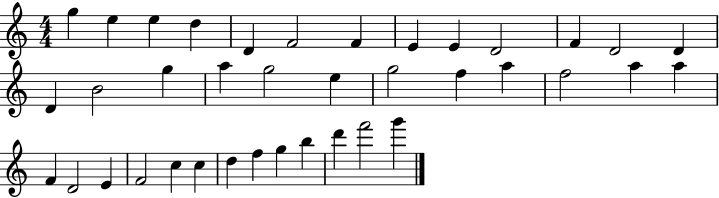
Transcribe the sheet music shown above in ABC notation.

X:1
T:
M:4/4
L:1/8
K:C
g2 e2 e2 d2 | D2 F4 F2 | E2 E2 D4 | F2 D4 D2 |
D2 B4 g2 | a2 g4 e2 | g4 f2 a2 | f4 a2 a2 |
F2 D4 E2 | F4 c2 c2 | d2 f2 g2 b2 | d'2 f'4 g'2 |]